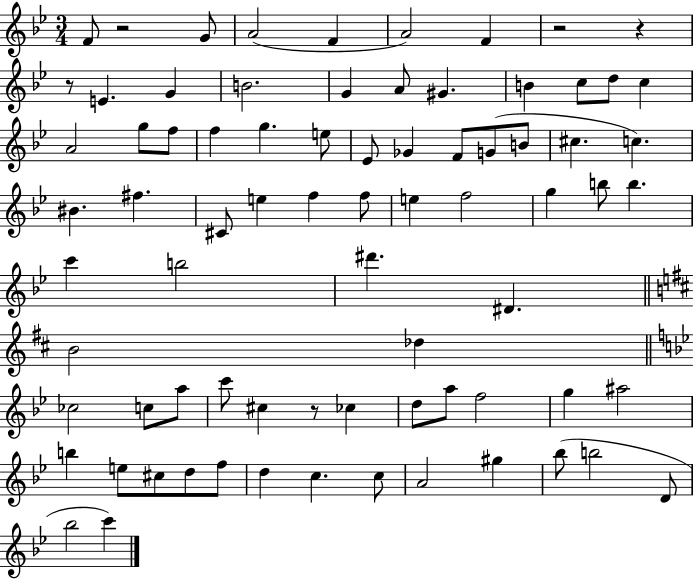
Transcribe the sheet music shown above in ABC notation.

X:1
T:
M:3/4
L:1/8
K:Bb
F z4 G | (A4 F2 | A4) F2 | z4 z2 |
z =E3 G2 | =B6 | G2 A ^G3 | =B2 c d c2 |
A4 g f | f2 g3 =e | E _G2 F (=G =B | ^c3 =c3) |
^B3 ^f3 | ^C =e2 f2 f | =e2 f4 | g2 =b =b3 |
c'2 =b4 | ^d'3 ^D3 ||
K:D
B4 _d2 ||
K:Bb
_c4 =c a | c' ^c2 z _c2 | d a f4 | g2 ^a4 |
=b2 =e ^c d f | d2 c3 c | A4 ^g2 | (b =b4 D |
b4 c'2) |]